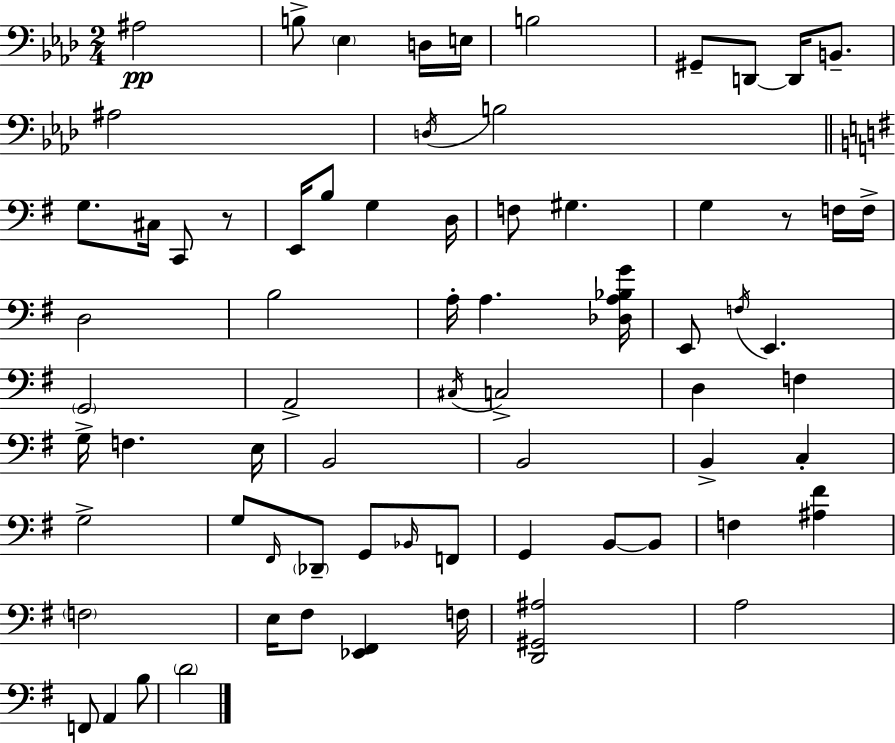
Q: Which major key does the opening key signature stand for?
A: Ab major